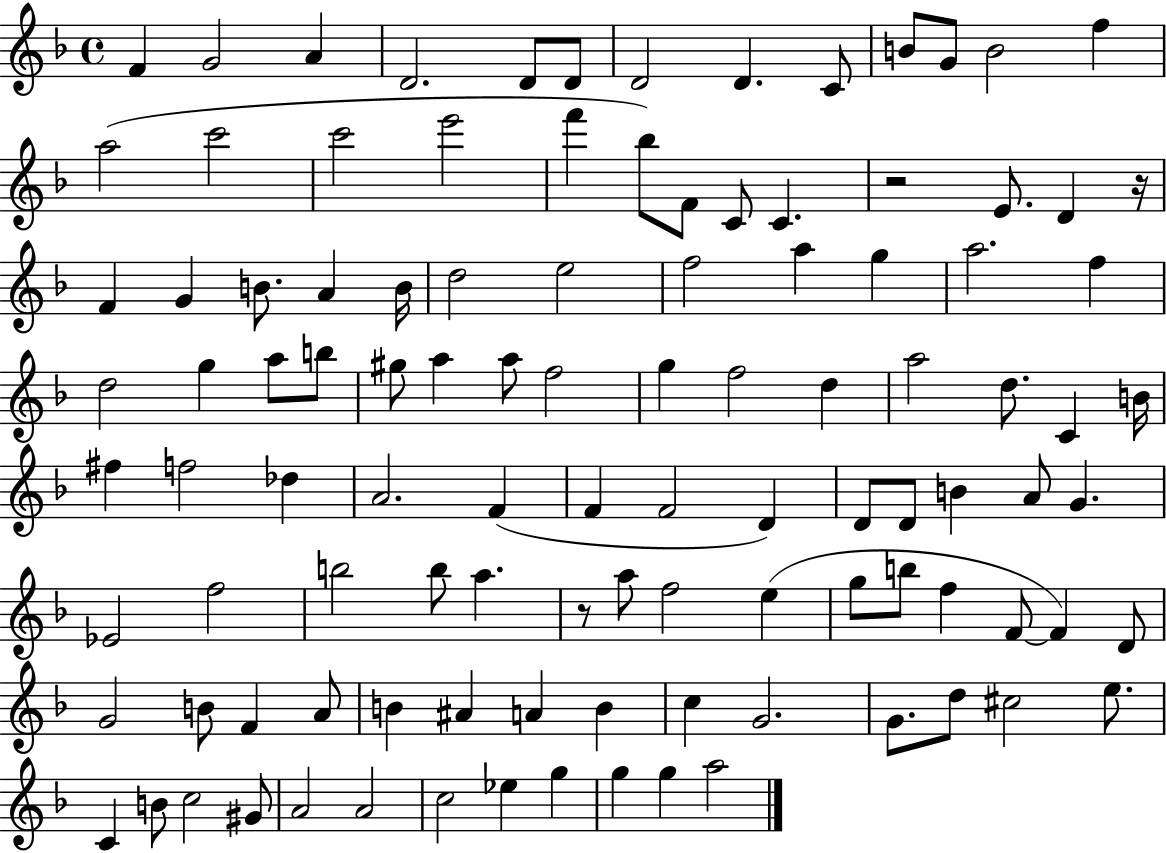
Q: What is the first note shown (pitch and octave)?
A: F4